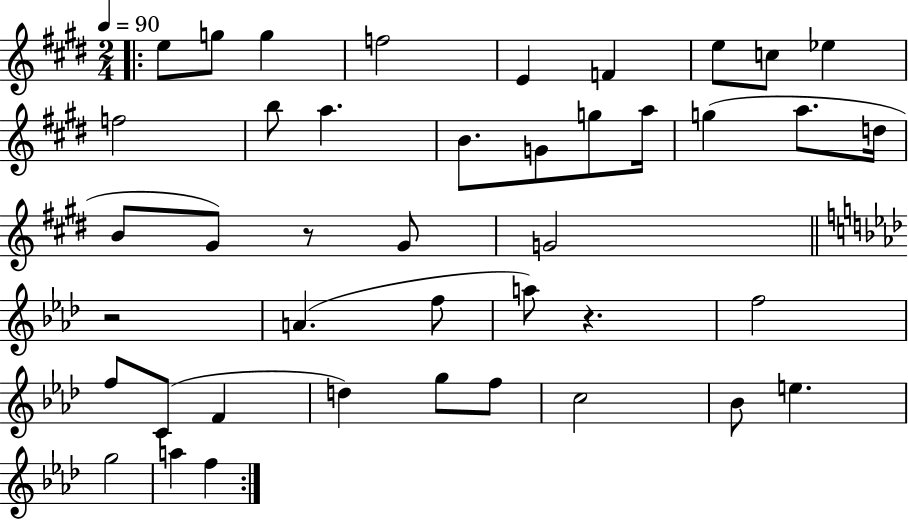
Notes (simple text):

E5/e G5/e G5/q F5/h E4/q F4/q E5/e C5/e Eb5/q F5/h B5/e A5/q. B4/e. G4/e G5/e A5/s G5/q A5/e. D5/s B4/e G#4/e R/e G#4/e G4/h R/h A4/q. F5/e A5/e R/q. F5/h F5/e C4/e F4/q D5/q G5/e F5/e C5/h Bb4/e E5/q. G5/h A5/q F5/q